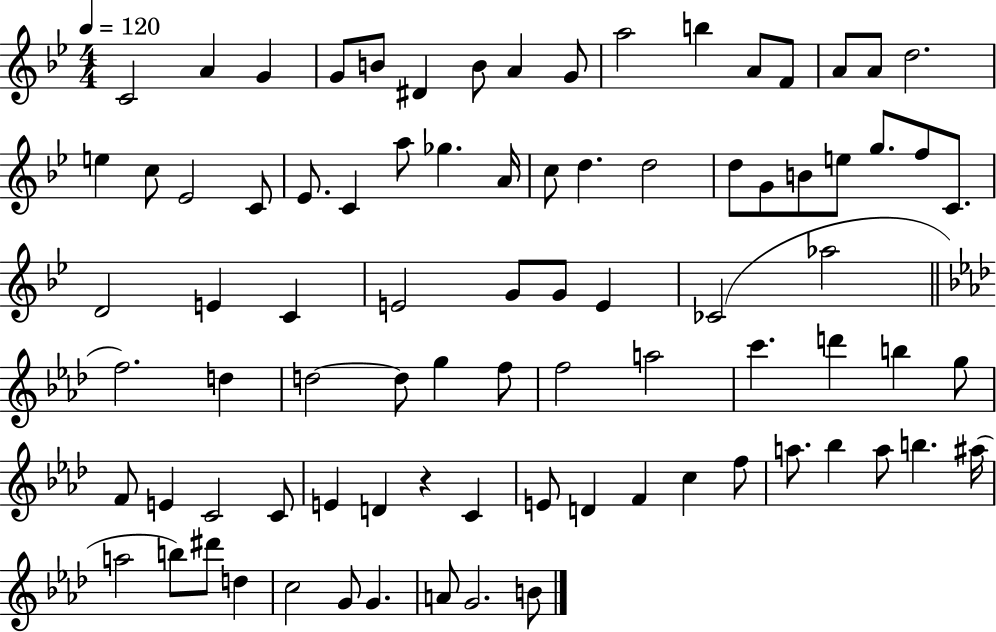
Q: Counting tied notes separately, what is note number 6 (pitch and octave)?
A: D#4